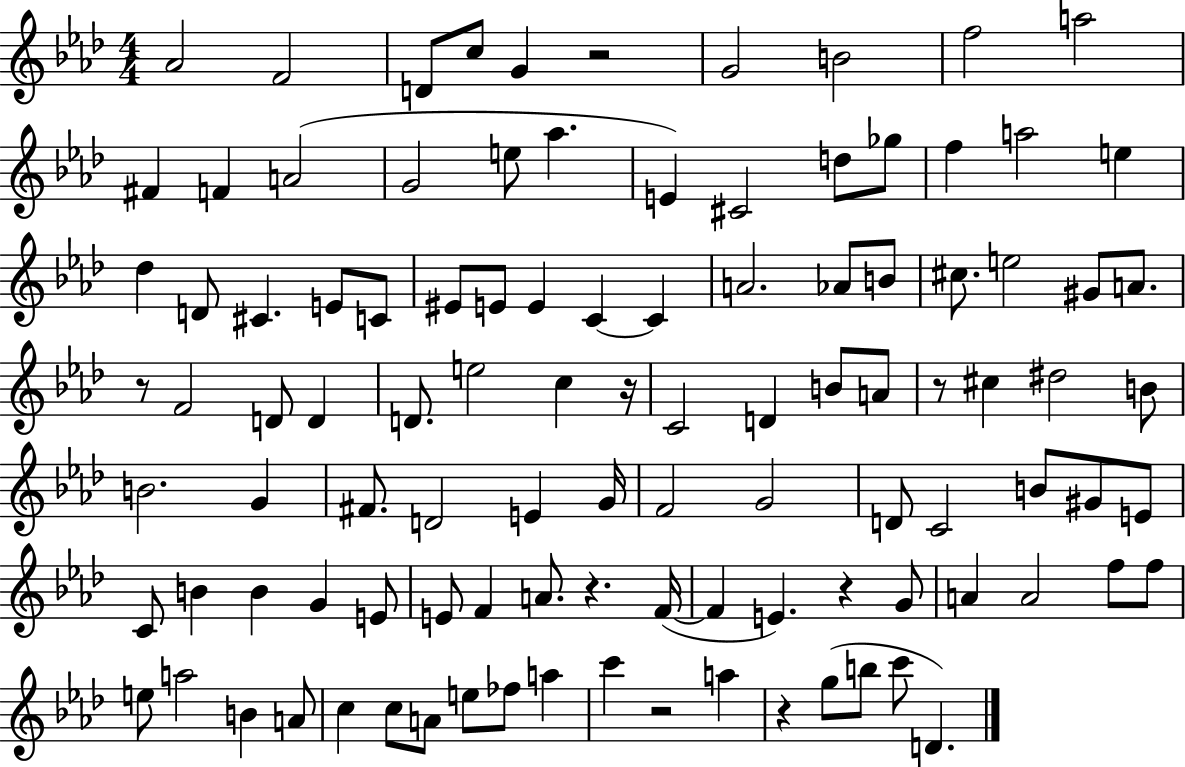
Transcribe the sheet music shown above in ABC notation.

X:1
T:
M:4/4
L:1/8
K:Ab
A4 F4 | =D c G2 z4 | G4 =B4 | f4 =a4 |
^F2 =F2 (=A4 | G4 =e a3 | =E2) ^C4 =d _g | f2 =a4 =e2 |
d2 =D ^C3 =E =C | ^E =E =E2 C2- C2 | =A6 _A =B | ^c3/2 =e4 ^G =A3/2 |
z F4 =D =D2 | =D3/2 =e4 c2 z/2 | C4 =D2 =B =A | z ^c2 ^d4 =B |
=B6 G2 | ^F3/2 =D4 =E2 G/2 | F4 G4 | =D C4 =B ^G =E |
C =B2 =B2 G2 =E | =E F2 =A3/2 z3 (F/2- | F2 =E3) z2 G | =A2 =A4 f f |
=e =a4 =B2 =A | c2 c =A =e _f =a2 | c'2 z4 =a2 | z2 (g =b c' =D3) |]